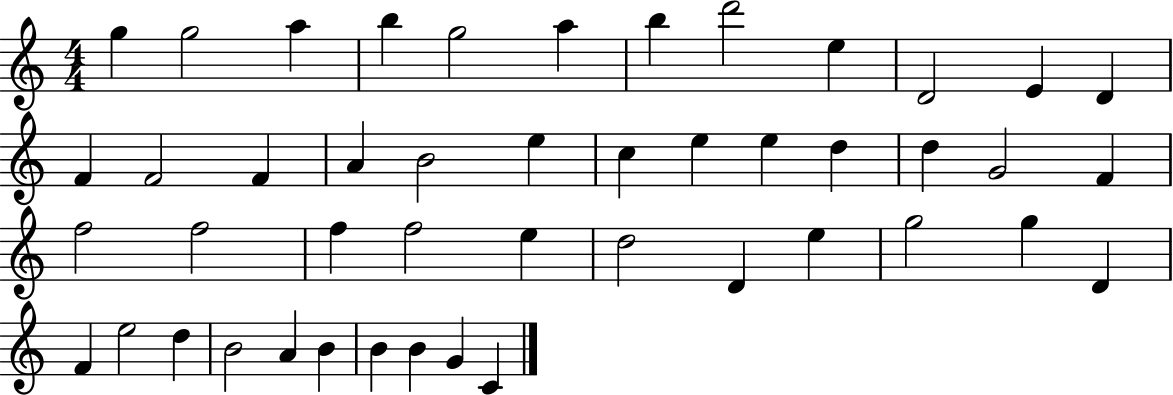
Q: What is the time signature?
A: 4/4